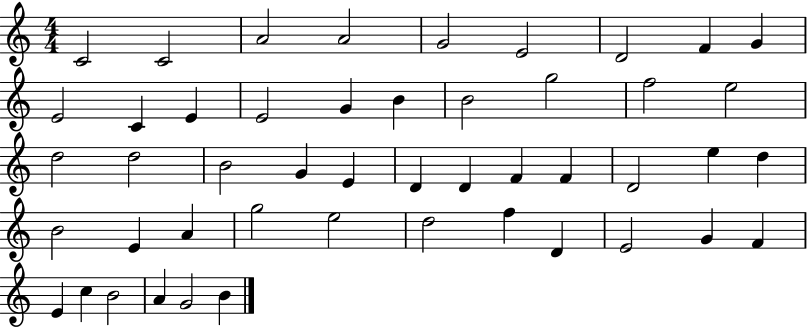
C4/h C4/h A4/h A4/h G4/h E4/h D4/h F4/q G4/q E4/h C4/q E4/q E4/h G4/q B4/q B4/h G5/h F5/h E5/h D5/h D5/h B4/h G4/q E4/q D4/q D4/q F4/q F4/q D4/h E5/q D5/q B4/h E4/q A4/q G5/h E5/h D5/h F5/q D4/q E4/h G4/q F4/q E4/q C5/q B4/h A4/q G4/h B4/q